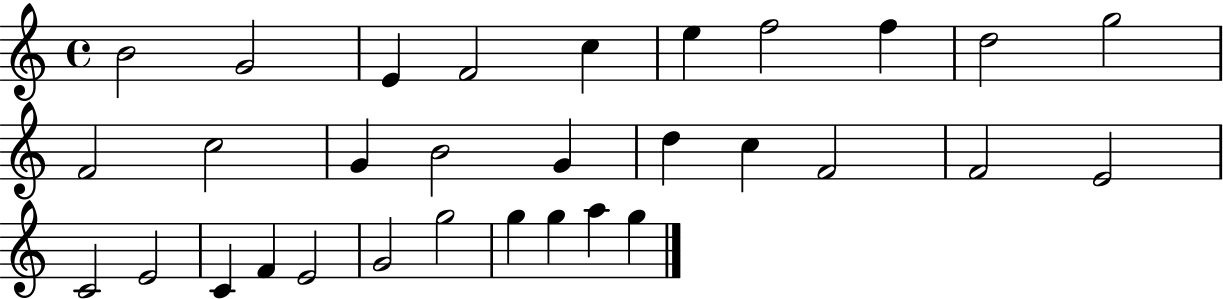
B4/h G4/h E4/q F4/h C5/q E5/q F5/h F5/q D5/h G5/h F4/h C5/h G4/q B4/h G4/q D5/q C5/q F4/h F4/h E4/h C4/h E4/h C4/q F4/q E4/h G4/h G5/h G5/q G5/q A5/q G5/q